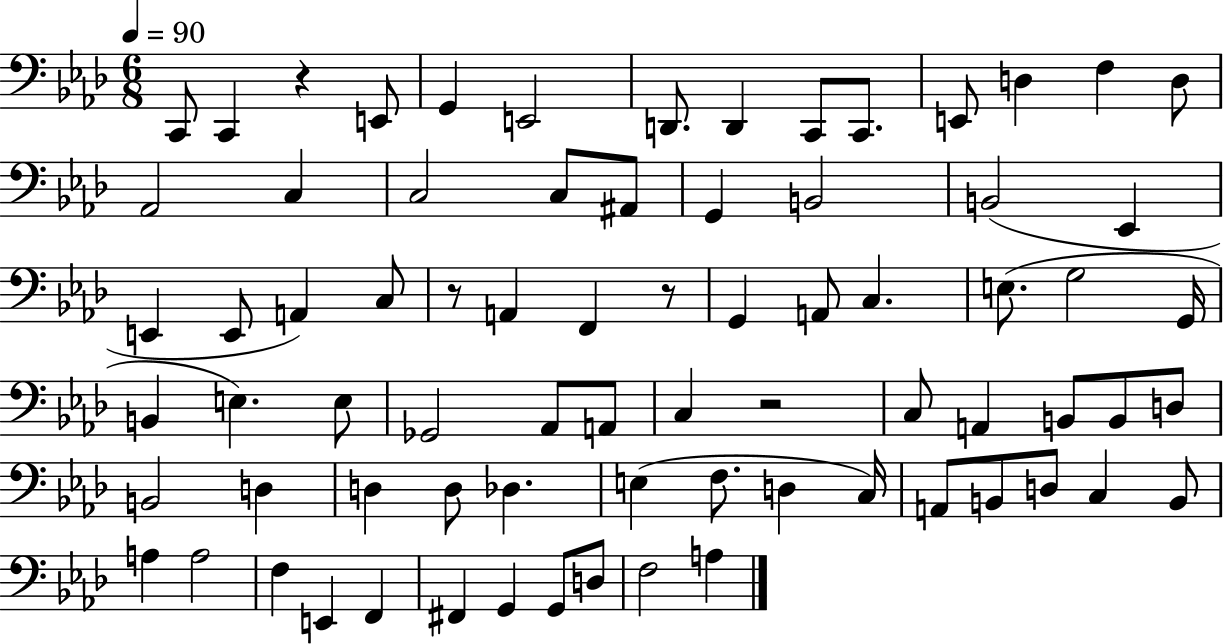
{
  \clef bass
  \numericTimeSignature
  \time 6/8
  \key aes \major
  \tempo 4 = 90
  c,8 c,4 r4 e,8 | g,4 e,2 | d,8. d,4 c,8 c,8. | e,8 d4 f4 d8 | \break aes,2 c4 | c2 c8 ais,8 | g,4 b,2 | b,2( ees,4 | \break e,4 e,8 a,4) c8 | r8 a,4 f,4 r8 | g,4 a,8 c4. | e8.( g2 g,16 | \break b,4 e4.) e8 | ges,2 aes,8 a,8 | c4 r2 | c8 a,4 b,8 b,8 d8 | \break b,2 d4 | d4 d8 des4. | e4( f8. d4 c16) | a,8 b,8 d8 c4 b,8 | \break a4 a2 | f4 e,4 f,4 | fis,4 g,4 g,8 d8 | f2 a4 | \break \bar "|."
}